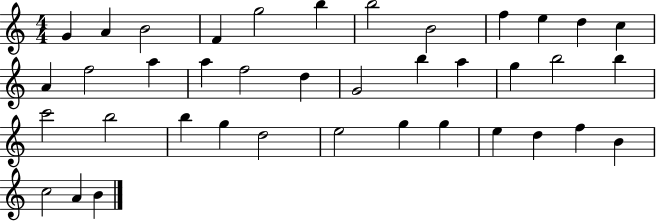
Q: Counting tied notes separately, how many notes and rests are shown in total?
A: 39